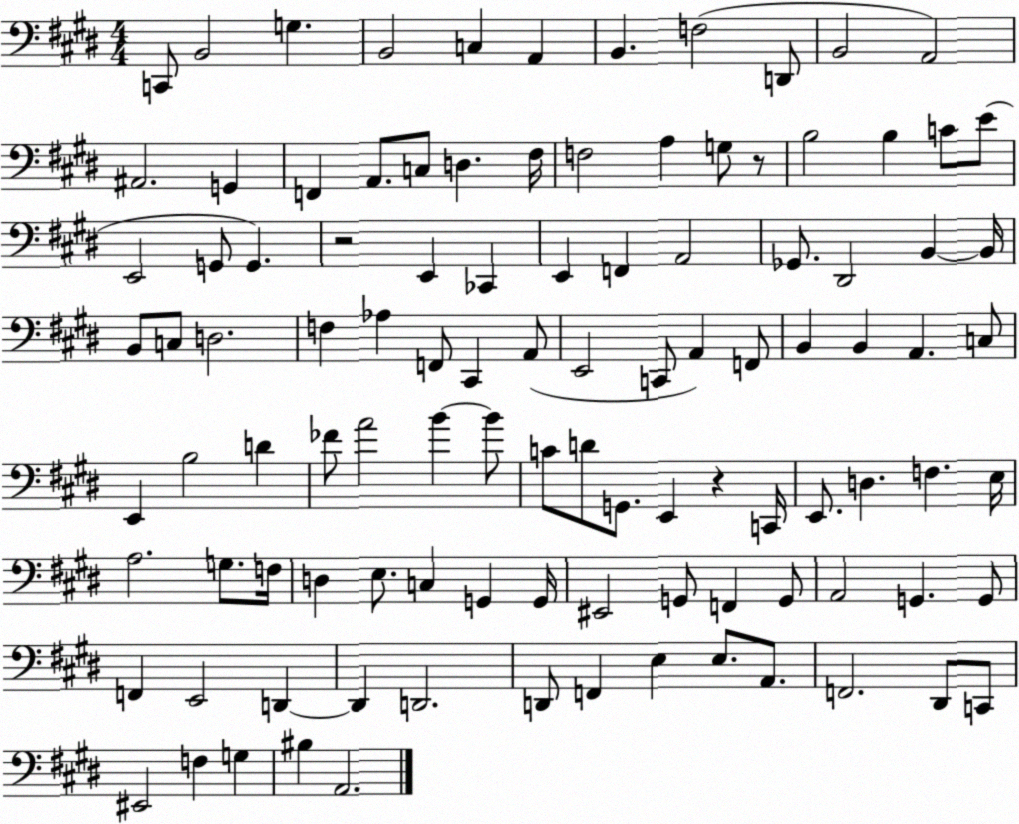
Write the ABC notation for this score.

X:1
T:
M:4/4
L:1/8
K:E clef=bass
=C,, B,,4 =G,3 | B,,4 =C,2 A,,2 | B,,3 (=F,4 =D,, | B,,4 A,,4) |
^A,,6 =G,,2 | =F,,2 A,,3/2 =C, =D,3 ^F,/2 | =F,4 A,2 =G, z | B,4 B,2 =C (E |
E,,4 =G,, =G,,3) | z4 E,,2 _C,,2 | E,,2 =F,,2 A,,4 | _G,,3/2 D,,4 B,,2- B,,/2 |
B,, =C, =D,6 | =F,2 _A,2 =F,, C,,2 (=A,, | E,,4 =C,, A,,2) =F,, | B,,2 B,,2 A,,3 =C, |
E,,2 B,4 =D2 | _F A4 B2- B | =C =D =G,,3/2 E,,2 z2 =C,,/2 | E,,3/2 =D,3 =F,3 E,/2 |
A,6 =G,3/2 =F,/2 | =D,2 E,3/2 =C,2 =G,,2 =G,,/2 | ^E,,4 =G,, =F,,2 =G,, | A,,4 =G,,3 =G,, |
=F,,2 E,,4 =D,,2- | =D,,2 =D,,6 | =D,, =F,,2 E,2 E,3/2 A,,3/2 | =F,,6 D,, =C,, |
^E,,4 =F,2 =G,2 | ^B,2 A,,6 |]